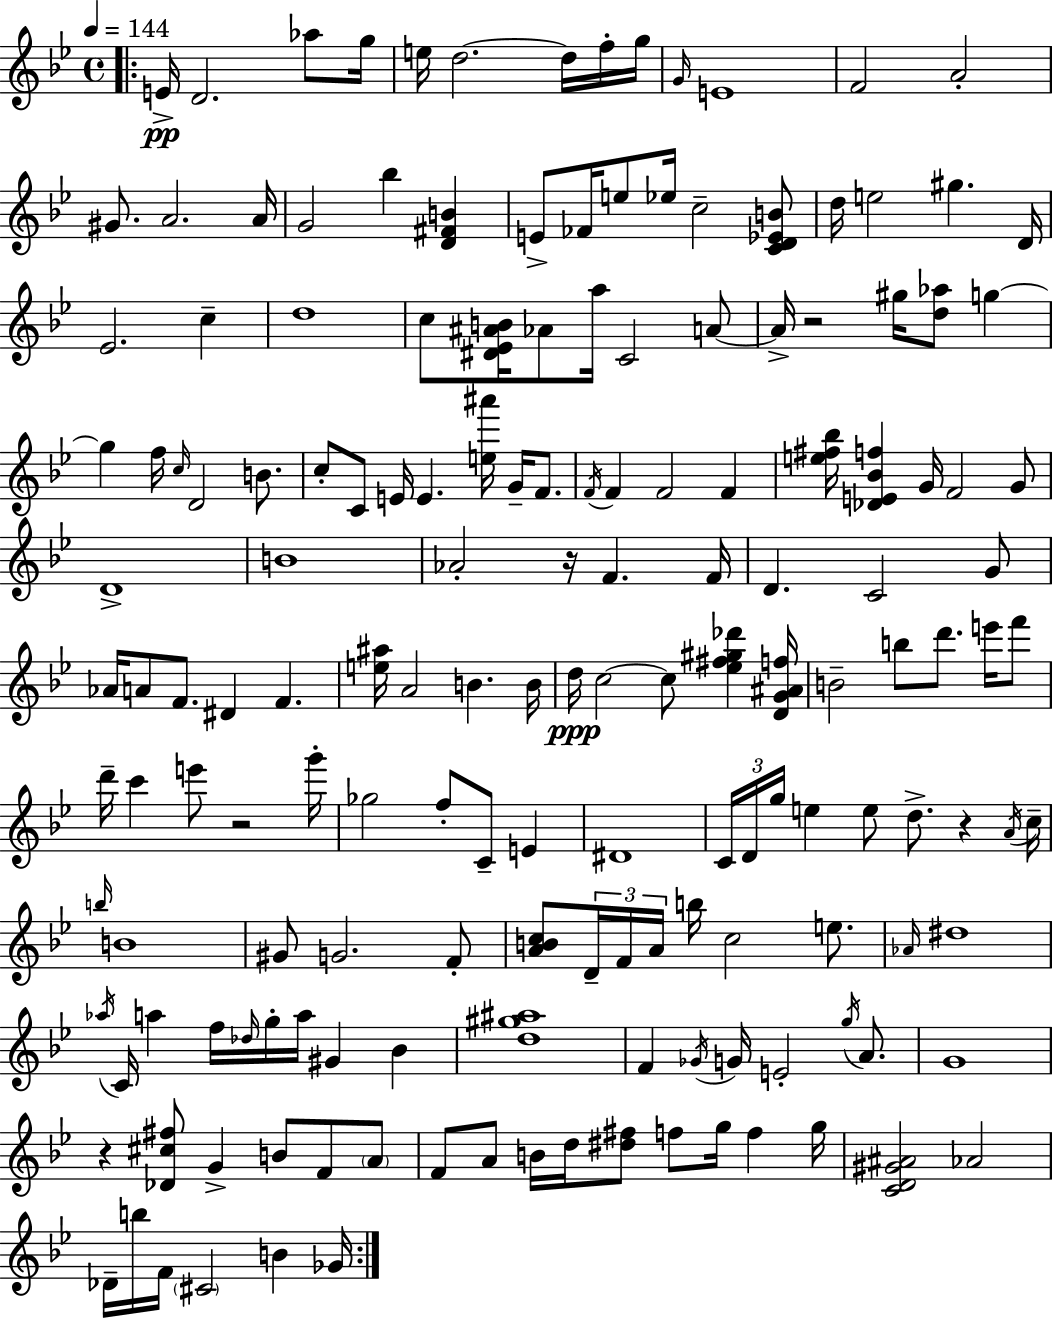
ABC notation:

X:1
T:
M:C
L:1/8
Q:1/4=144
K:Bb
|: !pp!!accent!=E/2 D6 _a g/2 | =e/2 d6- d/2 .f/2 g/2 | {G/2} =E8 | F4 .A4 |
^G3/2 A6 A/2 | G4 b2 [D^F=B]2 | !accent!=E _F/2 =e _e/2 !tenuto!c4 [CD_E=B] | d/2 =e4 ^g3 D/2 |
E6 !tenuto!c2 | d8 | c [^DE^A=B]/2 _A =a/2 C4 =A- | !accent!A/2 z4 ^g/2 [d_a] =g2- |
g2 f/2 {c/2} D4 =B3/2 | .c C =E/2 =E3 [=e^a']/2 !tenuto!G/2 F3/2 | {/F/2} F2 F4 F2 | [=e^fb]/2 [_D=EB=f]2 G/2 =F4 G |
!accent!D8 | =B8 | ._A4 z/2 F3 F/2 | D3 C4 G |
_A/2 =A F3/2 ^D2 F3 | [=e^a]/2 =A4 =B3 =B/2 | !ppp!d/2 c4- c [e^f^g_d']2 [=D=G^A=f]/2 | !tenuto!=B4 =b d'3/2 =e'/2 f' |
!tenuto!d'/2 c'2 =e' z4 .g'/2 | _g4 .f !tenuto!C =E2 | ^D8 | (3C/2 D/2 g/2 =e2 =e !accent!d3/2 z2 {/A/2} !tenuto!c/2 |
{=b/2} =B8 | ^G =G6 .F | [A=Bc] (3!tenuto!D/2 F/2 A/2 =b/2 c4 =e3/2 | {_A/2} ^d8 |
{/_a/2} C/2 =a2 f/2 {_d/2} .g/2 =a/2 ^G2 B2 | [d^g^a]8 | F2 {/_G/2} =G/2 .=E4 {/=g/2} A3/2 | G8 |
z2 [_D^c^f] !accent!G2 =B =F A | F A =B/2 d/2 [^d^f] =f g/2 =f2 g/2 | [CD^G^A]4 _A4 | !tenuto!_D/2 =b/2 F/2 ^C4 =B2 _G/2 :|